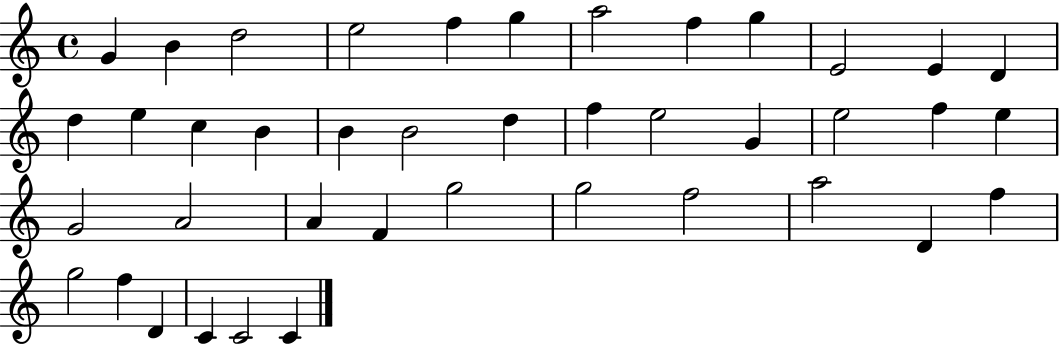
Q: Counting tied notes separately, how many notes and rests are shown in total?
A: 41